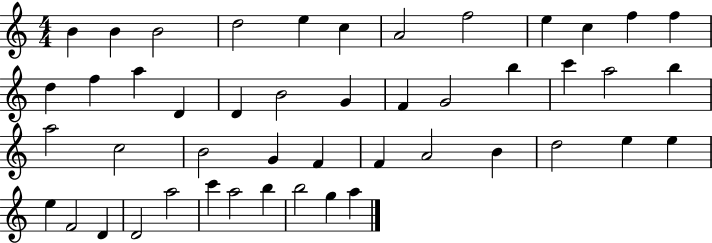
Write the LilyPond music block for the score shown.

{
  \clef treble
  \numericTimeSignature
  \time 4/4
  \key c \major
  b'4 b'4 b'2 | d''2 e''4 c''4 | a'2 f''2 | e''4 c''4 f''4 f''4 | \break d''4 f''4 a''4 d'4 | d'4 b'2 g'4 | f'4 g'2 b''4 | c'''4 a''2 b''4 | \break a''2 c''2 | b'2 g'4 f'4 | f'4 a'2 b'4 | d''2 e''4 e''4 | \break e''4 f'2 d'4 | d'2 a''2 | c'''4 a''2 b''4 | b''2 g''4 a''4 | \break \bar "|."
}